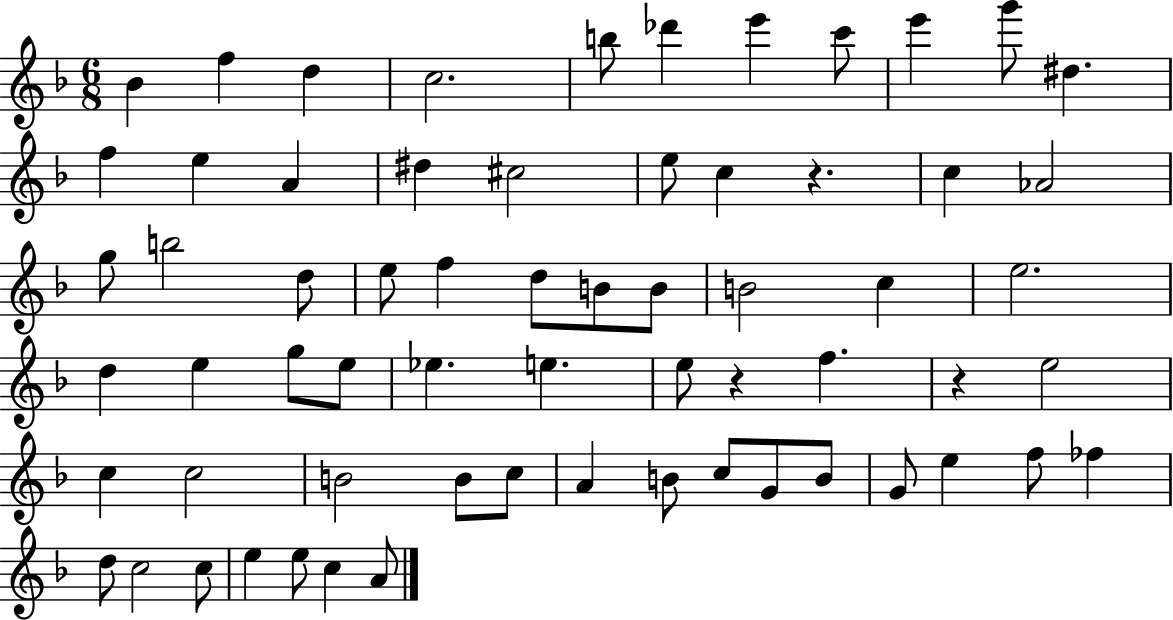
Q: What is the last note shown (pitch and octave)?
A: A4